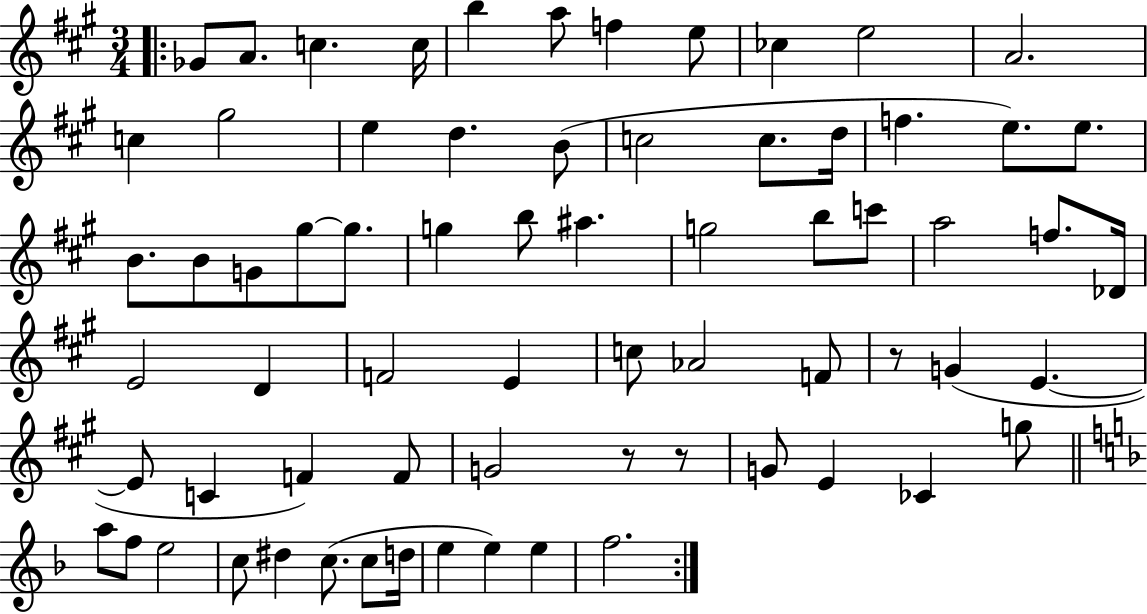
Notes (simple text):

Gb4/e A4/e. C5/q. C5/s B5/q A5/e F5/q E5/e Cb5/q E5/h A4/h. C5/q G#5/h E5/q D5/q. B4/e C5/h C5/e. D5/s F5/q. E5/e. E5/e. B4/e. B4/e G4/e G#5/e G#5/e. G5/q B5/e A#5/q. G5/h B5/e C6/e A5/h F5/e. Db4/s E4/h D4/q F4/h E4/q C5/e Ab4/h F4/e R/e G4/q E4/q. E4/e C4/q F4/q F4/e G4/h R/e R/e G4/e E4/q Cb4/q G5/e A5/e F5/e E5/h C5/e D#5/q C5/e. C5/e D5/s E5/q E5/q E5/q F5/h.